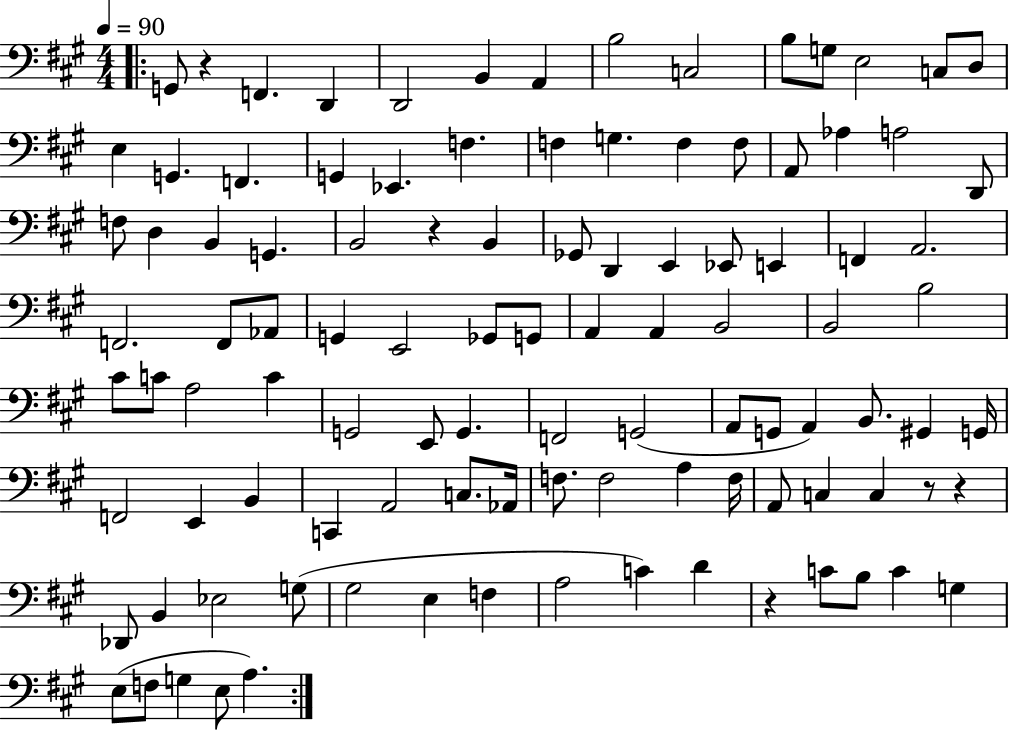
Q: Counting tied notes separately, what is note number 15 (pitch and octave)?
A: G2